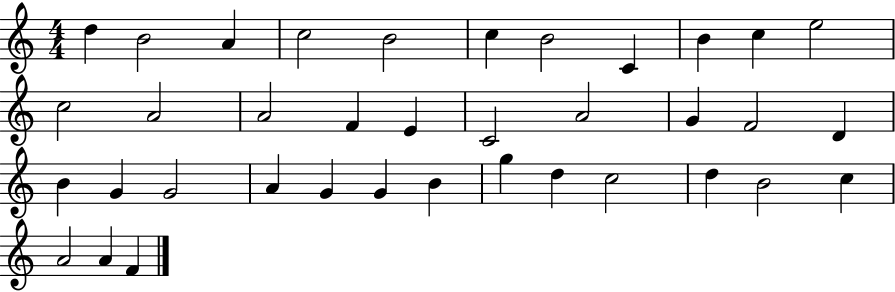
{
  \clef treble
  \numericTimeSignature
  \time 4/4
  \key c \major
  d''4 b'2 a'4 | c''2 b'2 | c''4 b'2 c'4 | b'4 c''4 e''2 | \break c''2 a'2 | a'2 f'4 e'4 | c'2 a'2 | g'4 f'2 d'4 | \break b'4 g'4 g'2 | a'4 g'4 g'4 b'4 | g''4 d''4 c''2 | d''4 b'2 c''4 | \break a'2 a'4 f'4 | \bar "|."
}